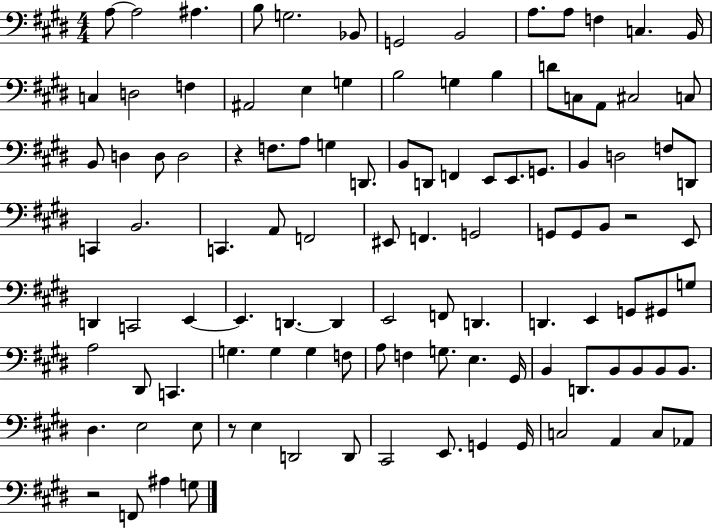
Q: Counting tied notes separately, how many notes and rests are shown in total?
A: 110